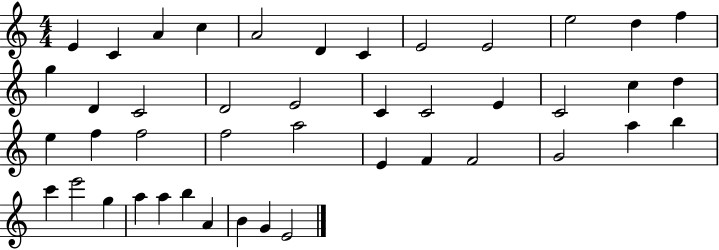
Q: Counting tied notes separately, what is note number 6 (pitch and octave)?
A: D4